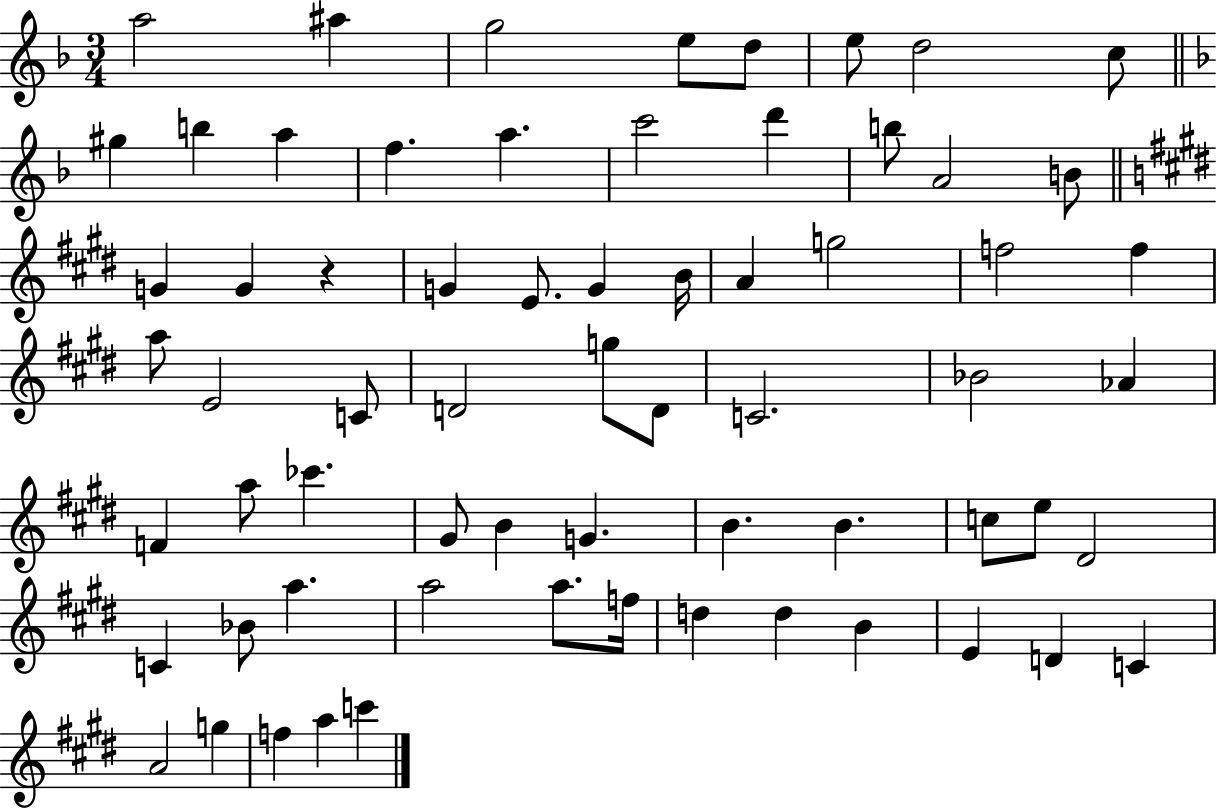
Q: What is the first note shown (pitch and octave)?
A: A5